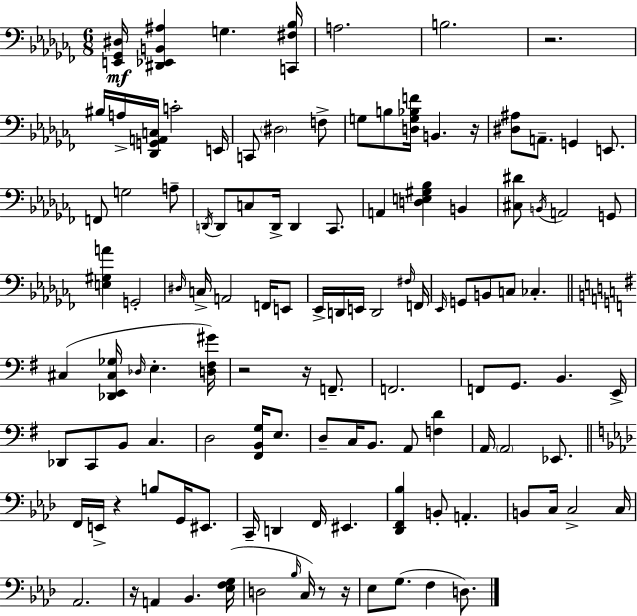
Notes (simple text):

[E2,Gb2,D#3]/s [D#2,Eb2,B2,A#3]/q G3/q. [C2,F#3,Bb3]/s A3/h. B3/h. R/h. B#3/s A3/s [Db2,G2,A2,C3]/s C4/h E2/s C2/e D#3/h F3/e G3/e B3/e [D3,G3,Bb3,F4]/s B2/q. R/s [D#3,A#3]/e A2/e. G2/q E2/e. F2/e G3/h A3/e {D2/s} D2/e C3/e D2/s D2/q Cb2/e. A2/q [D3,E3,G#3,Bb3]/q B2/q [C#3,D#4]/e {B2/s} A2/h G2/e [E3,G#3,A4]/q G2/h {D#3/s} C3/s A2/h F2/s E2/e Eb2/s D2/s E2/s D2/h {F#3/s} F2/s {Eb2/s} G2/e B2/e C3/e Cb3/q. C#3/q [Db2,E2,C#3,Gb3]/s {Db3/s} E3/q. [D3,F#3,G#4]/s R/h R/s F2/e. F2/h. F2/e G2/e. B2/q. E2/s Db2/e C2/e B2/e C3/q. D3/h [F#2,B2,G3]/s E3/e. D3/e C3/s B2/e. A2/e [F3,D4]/q A2/s A2/h Eb2/e. F2/s E2/s R/q B3/e G2/s E#2/e. C2/s D2/q F2/s E#2/q. [Db2,F2,Bb3]/q B2/e A2/q. B2/e C3/s C3/h C3/s Ab2/h. R/s A2/q Bb2/q. [Eb3,F3,G3]/s D3/h {Bb3/s} C3/s R/e R/s Eb3/e G3/e. F3/q D3/e.